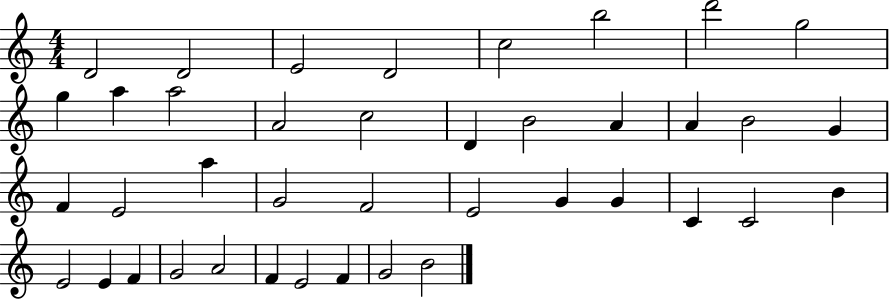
X:1
T:
M:4/4
L:1/8
K:C
D4 D4 | E4 D4 | c4 b4 | d'4 g4 |
g2 a2 a4 | A4 c4 | D2 B4 A2 | A2 B4 G2 |
F2 E4 a2 | G4 F4 | E4 G2 G2 | C2 C4 B2 |
E4 E2 F2 | G4 A4 | F2 E4 F2 | G4 B4 |]